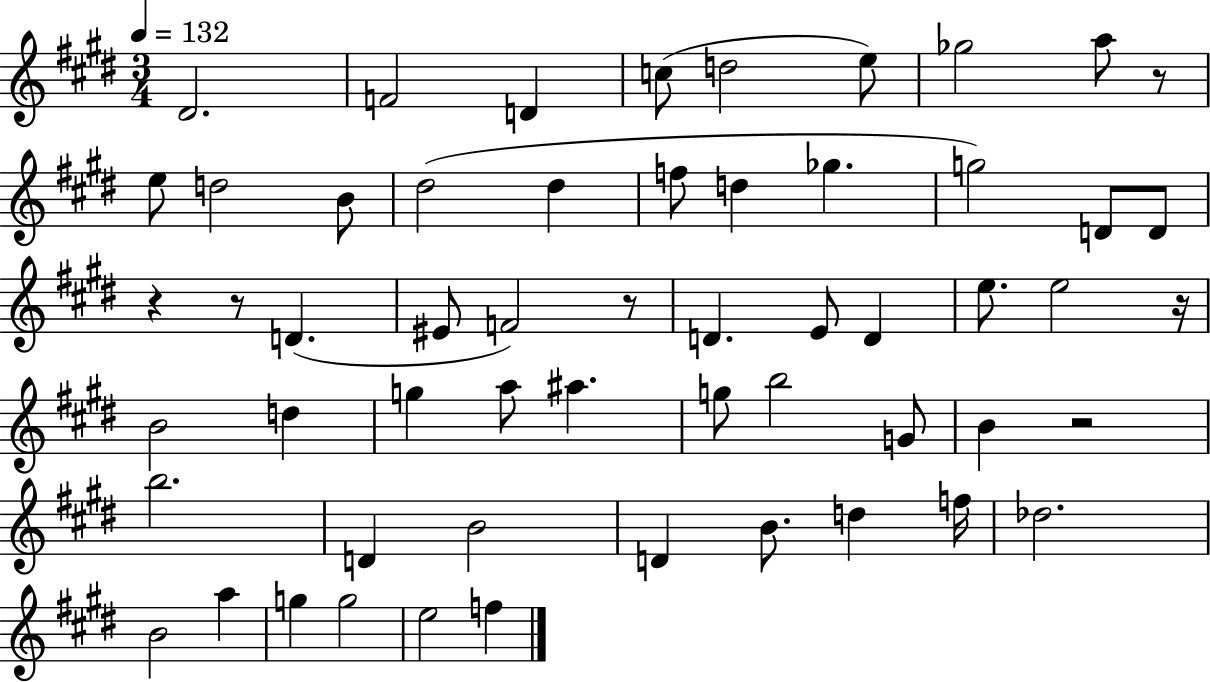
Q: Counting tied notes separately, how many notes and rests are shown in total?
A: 56